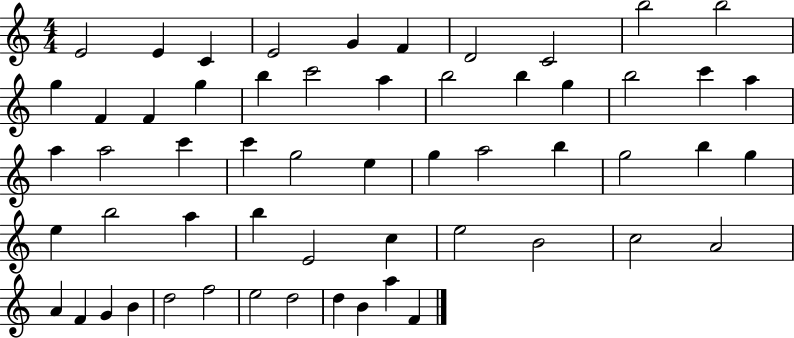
{
  \clef treble
  \numericTimeSignature
  \time 4/4
  \key c \major
  e'2 e'4 c'4 | e'2 g'4 f'4 | d'2 c'2 | b''2 b''2 | \break g''4 f'4 f'4 g''4 | b''4 c'''2 a''4 | b''2 b''4 g''4 | b''2 c'''4 a''4 | \break a''4 a''2 c'''4 | c'''4 g''2 e''4 | g''4 a''2 b''4 | g''2 b''4 g''4 | \break e''4 b''2 a''4 | b''4 e'2 c''4 | e''2 b'2 | c''2 a'2 | \break a'4 f'4 g'4 b'4 | d''2 f''2 | e''2 d''2 | d''4 b'4 a''4 f'4 | \break \bar "|."
}